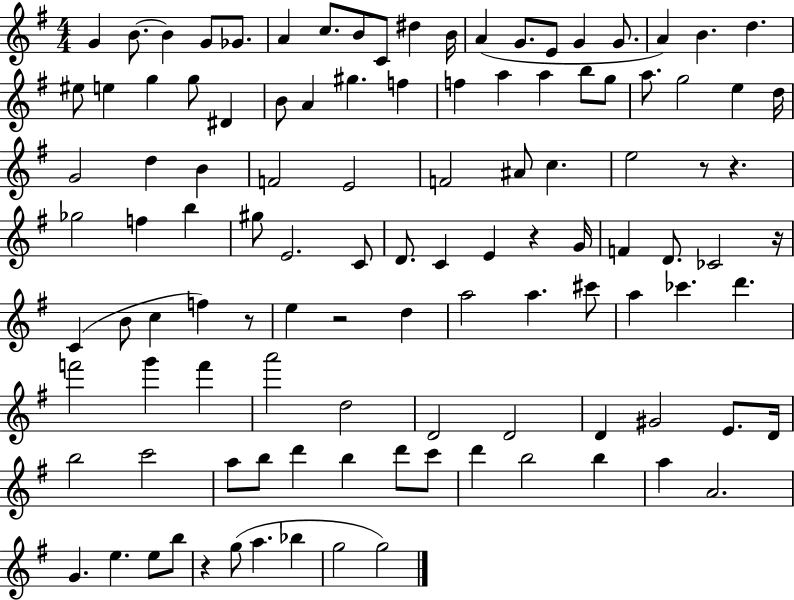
G4/q B4/e. B4/q G4/e Gb4/e. A4/q C5/e. B4/e C4/e D#5/q B4/s A4/q G4/e. E4/e G4/q G4/e. A4/q B4/q. D5/q. E#5/e E5/q G5/q G5/e D#4/q B4/e A4/q G#5/q. F5/q F5/q A5/q A5/q B5/e G5/e A5/e. G5/h E5/q D5/s G4/h D5/q B4/q F4/h E4/h F4/h A#4/e C5/q. E5/h R/e R/q. Gb5/h F5/q B5/q G#5/e E4/h. C4/e D4/e. C4/q E4/q R/q G4/s F4/q D4/e. Cb4/h R/s C4/q B4/e C5/q F5/q R/e E5/q R/h D5/q A5/h A5/q. C#6/e A5/q Cb6/q. D6/q. F6/h G6/q F6/q A6/h D5/h D4/h D4/h D4/q G#4/h E4/e. D4/s B5/h C6/h A5/e B5/e D6/q B5/q D6/e C6/e D6/q B5/h B5/q A5/q A4/h. G4/q. E5/q. E5/e B5/e R/q G5/e A5/q. Bb5/q G5/h G5/h